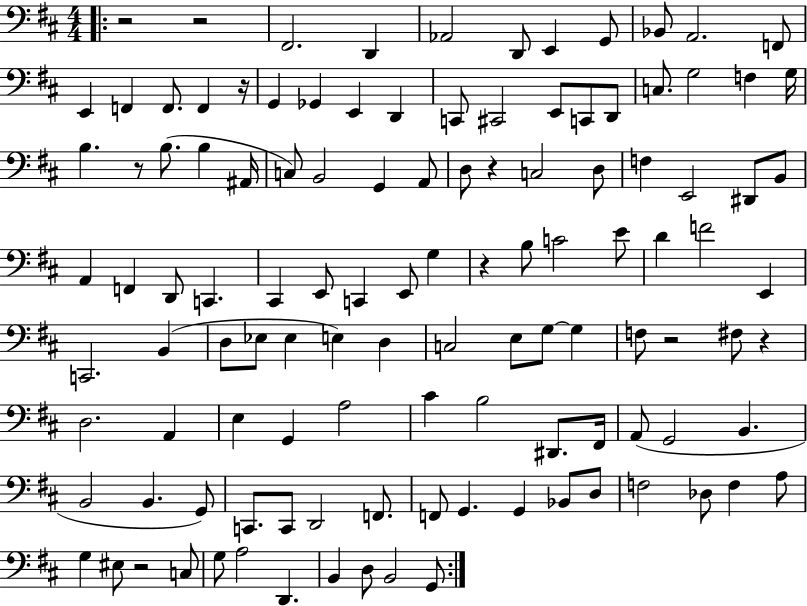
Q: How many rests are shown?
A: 9